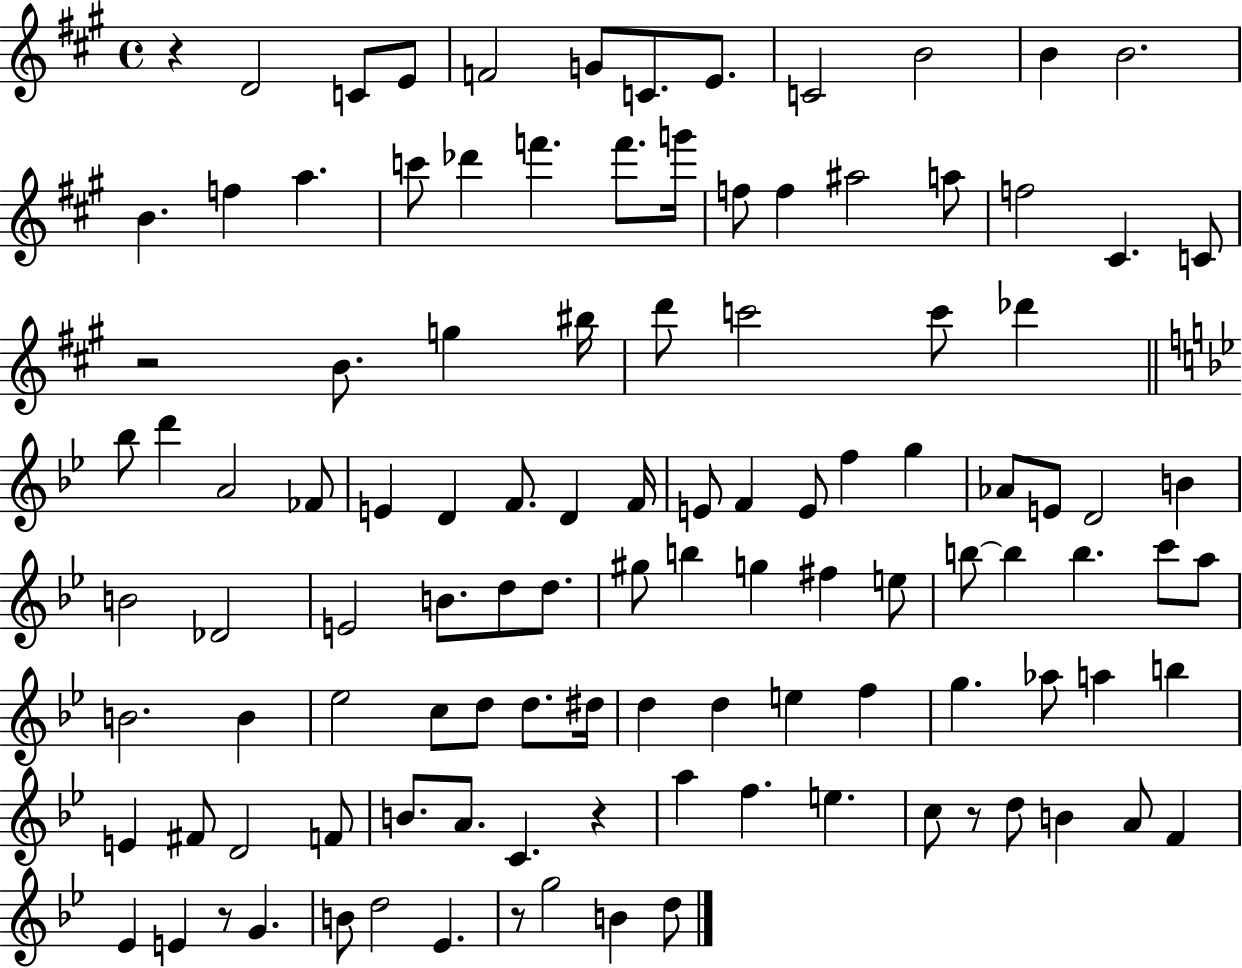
X:1
T:
M:C
L:1/8
K:A
z2 D4 =C E | =F4 =G =C3/2 E3/2 | =C4 B4 | B2 B6 |
B3 =f2 a3 | =c' _d'2 =f'3 =f'3/2 =g'/2 | =f =f2 ^a4 =a | =f4 C3 =C |
z4 B3/2 =g2 ^b/2 | d' =c'4 =c' _d'2 ||
K:Gm
b d'2 A4 _F | =E2 D2 F3/2 D2 F/2 | =E F2 =E f2 g2 | _A =E D4 =B2 |
=B4 _D4 | =E4 =B3/2 d d3/2 | ^g =b2 =g2 ^f2 =e | =b- =b2 =b3 c' a |
=B6 =B2 | e4 c d d3/2 ^d/2 | d2 d2 =e2 f2 | g3 _a =a2 =b2 |
=E2 ^F D4 =F | =B3/2 A3/2 C3 z2 | a2 f3 =e3 | c z d =B2 A F2 |
E2 =E2 z G3 | =B d4 E3 | z g4 =B2 d |]